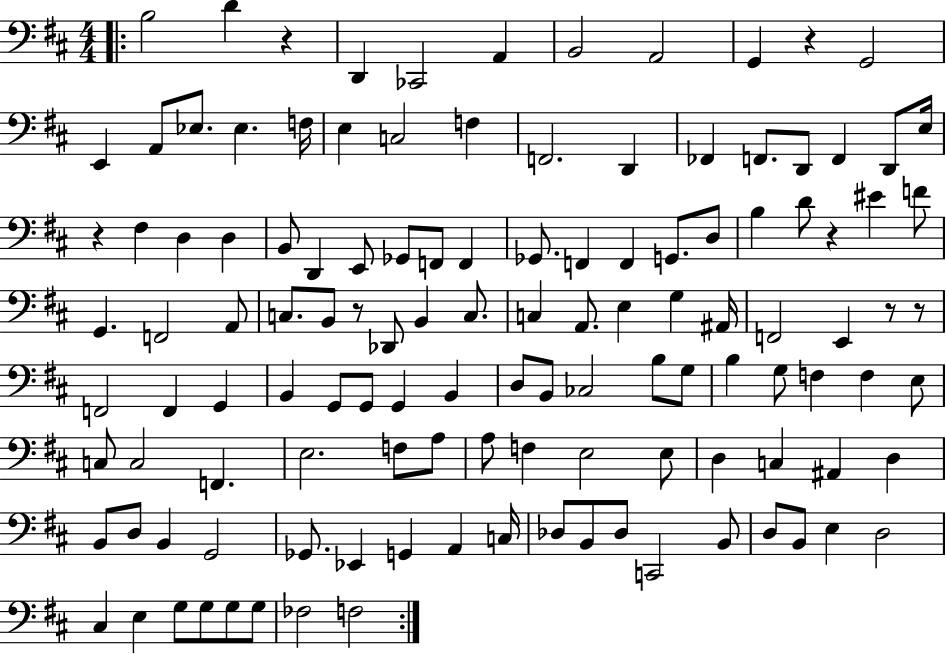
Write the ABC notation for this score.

X:1
T:
M:4/4
L:1/8
K:D clef=bass
|: B,4 D2 z2 | D,,2 _C,,4 A,,2 | B,,4 A,,4 | G,,2 z2 G,,4 |
E,,2 A,, _E,3/2 _E,3 =F,/2 | E,2 =C,4 =F,2 | =F,,6 D,,2 | _F,,2 =F,,3/2 D,, =F,,2 D,, E,/2 |
z2 F,2 D,2 D,2 | B,, D,,2 E,, _G,, =F,, =F,,2 | _G,,3/2 =F,,2 =F,,2 =G,,3/2 D, | B,2 D z2 ^E2 =F |
G,,3 =F,,4 A,, | =C,3/2 B,, z _D,, B,,2 =C,3/2 | =C,2 A,,3/2 E,2 G,2 ^A,,/2 | =F,,4 E,,2 z z |
=F,,4 =F,,2 G,,2 | B,,2 G,, G,, G,,2 B,,2 | D, B,, _C,4 B, G, | B,2 G, =F,2 =F,2 E, |
=C, =C,4 =F,,3 | E,6 =F, A, | A, =F,2 E,4 E, | D,2 =C,2 ^A,,2 D,2 |
B,, D, B,,2 G,,4 | _G,,3/2 _E,,2 =G,,2 A,,2 =C,/2 | _D, B,, _D, =C,,4 B,, | D, B,, E,2 D,4 |
C,2 E,2 G, G, G, G, | _F,4 =F,4 :|